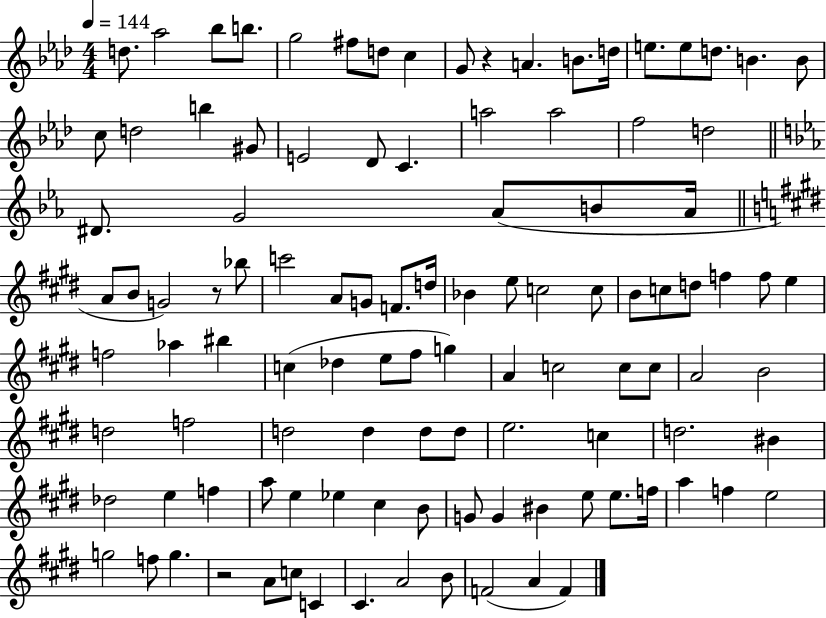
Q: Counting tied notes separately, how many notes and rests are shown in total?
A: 108